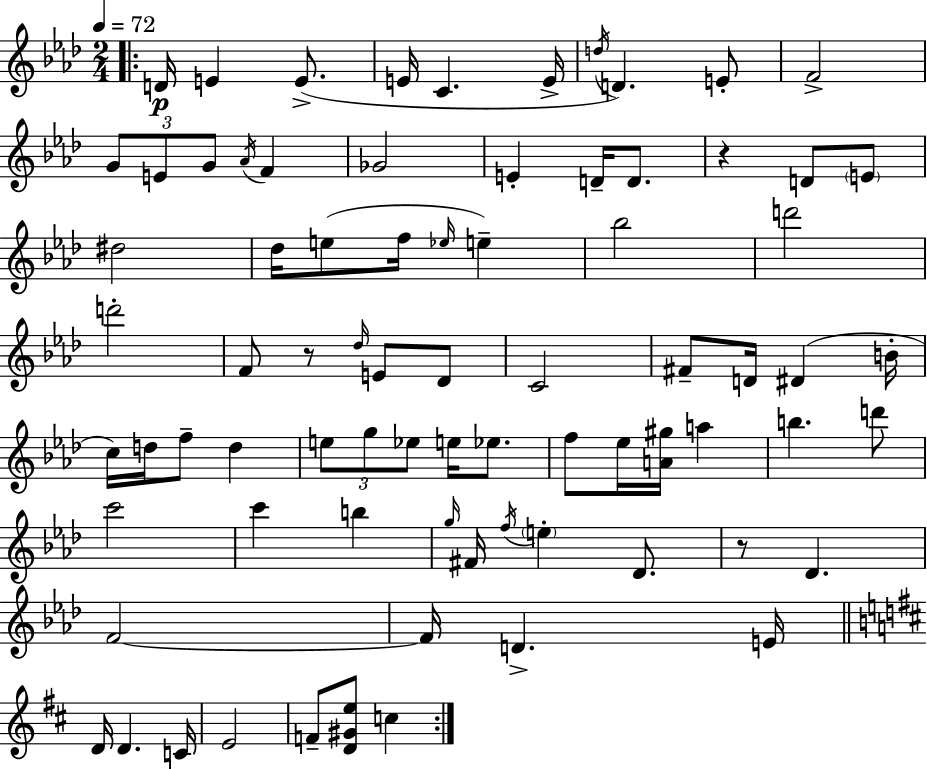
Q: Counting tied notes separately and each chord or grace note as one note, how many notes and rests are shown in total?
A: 77